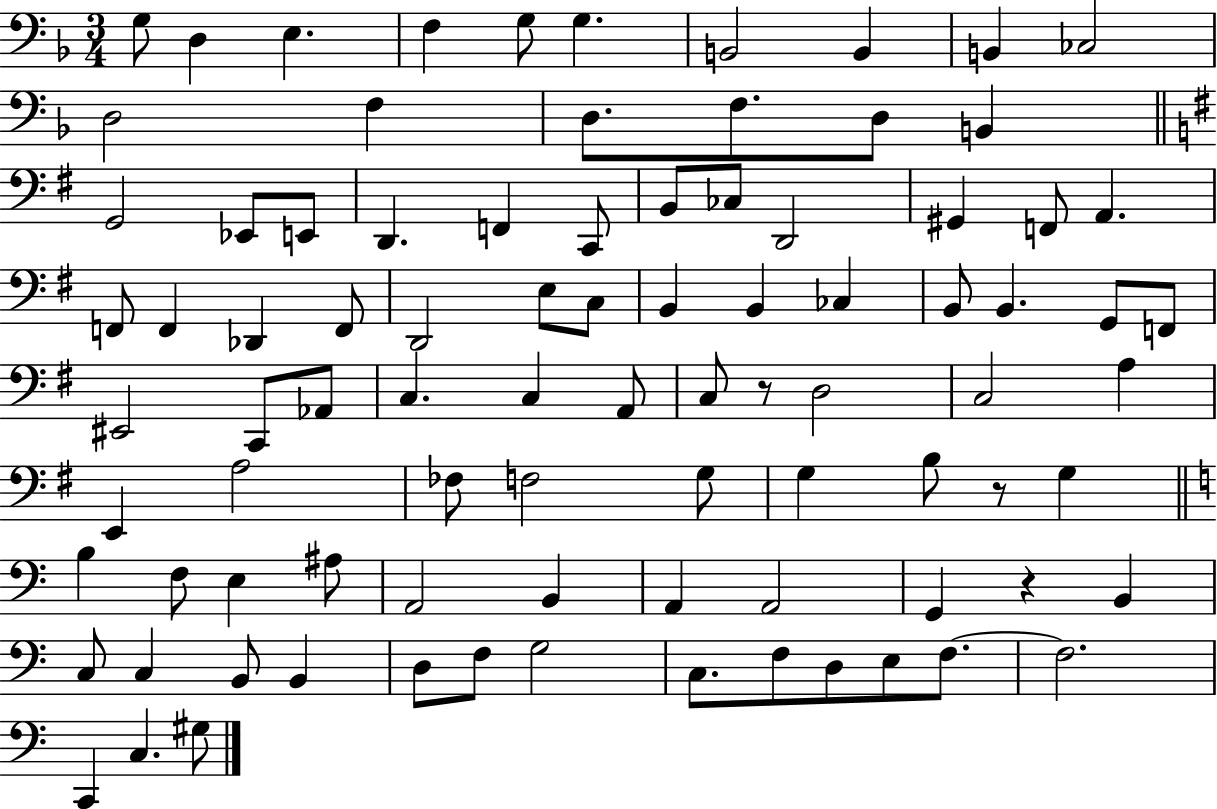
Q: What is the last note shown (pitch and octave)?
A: G#3